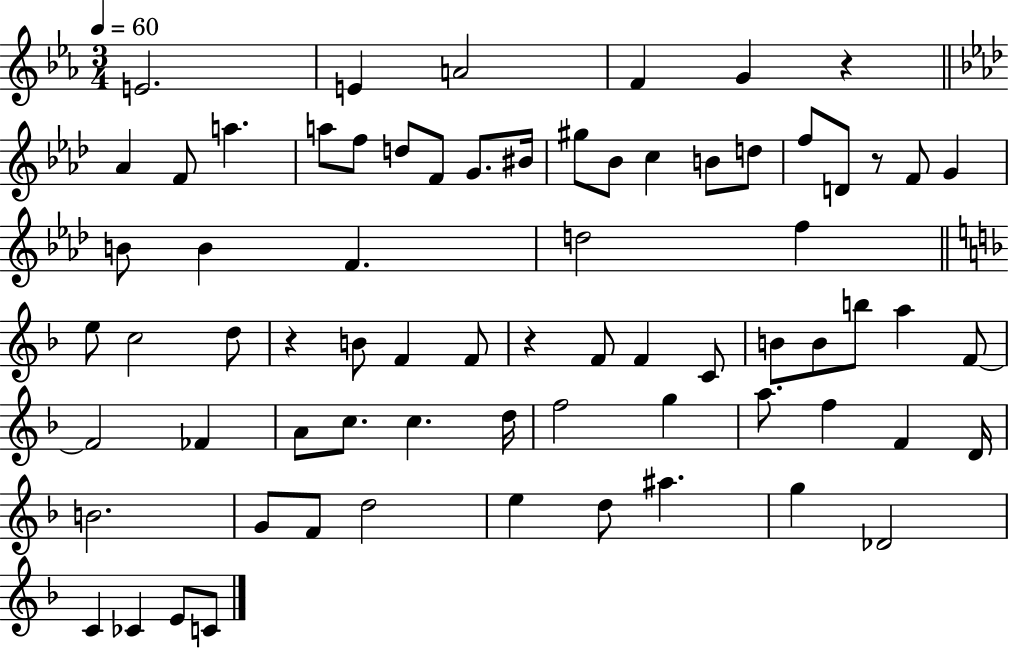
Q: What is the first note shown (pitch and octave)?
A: E4